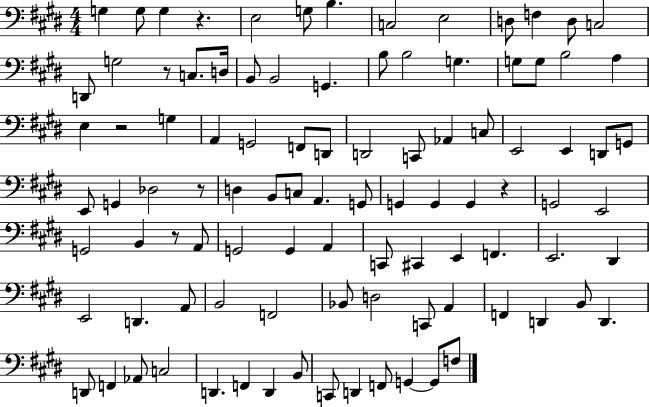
{
  \clef bass
  \numericTimeSignature
  \time 4/4
  \key e \major
  g4 g8 g4 r4. | e2 g8 b4. | c2 e2 | d8 f4 d8 c2 | \break d,8 g2 r8 c8. d16 | b,8 b,2 g,4. | b8 b2 g4. | g8 g8 b2 a4 | \break e4 r2 g4 | a,4 g,2 f,8 d,8 | d,2 c,8 aes,4 c8 | e,2 e,4 d,8 g,8 | \break e,8 g,4 des2 r8 | d4 b,8 c8 a,4. g,8 | g,4 g,4 g,4 r4 | g,2 e,2 | \break g,2 b,4 r8 a,8 | g,2 g,4 a,4 | c,8 cis,4 e,4 f,4. | e,2. dis,4 | \break e,2 d,4. a,8 | b,2 f,2 | bes,8 d2 c,8 a,4 | f,4 d,4 b,8 d,4. | \break d,8 f,4 aes,8 c2 | d,4. f,4 d,4 b,8 | c,8 d,4 f,8 g,4~ g,8 f8 | \bar "|."
}